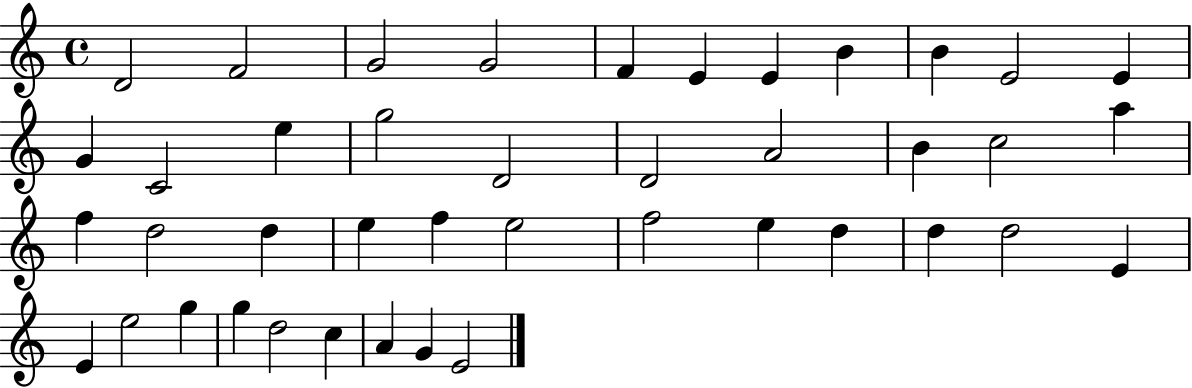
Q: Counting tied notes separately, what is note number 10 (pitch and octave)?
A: E4